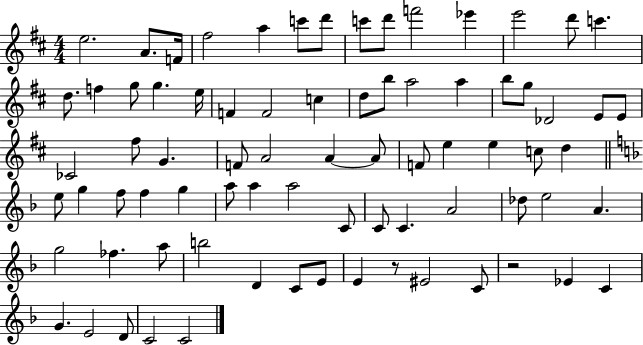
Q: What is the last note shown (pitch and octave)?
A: C4